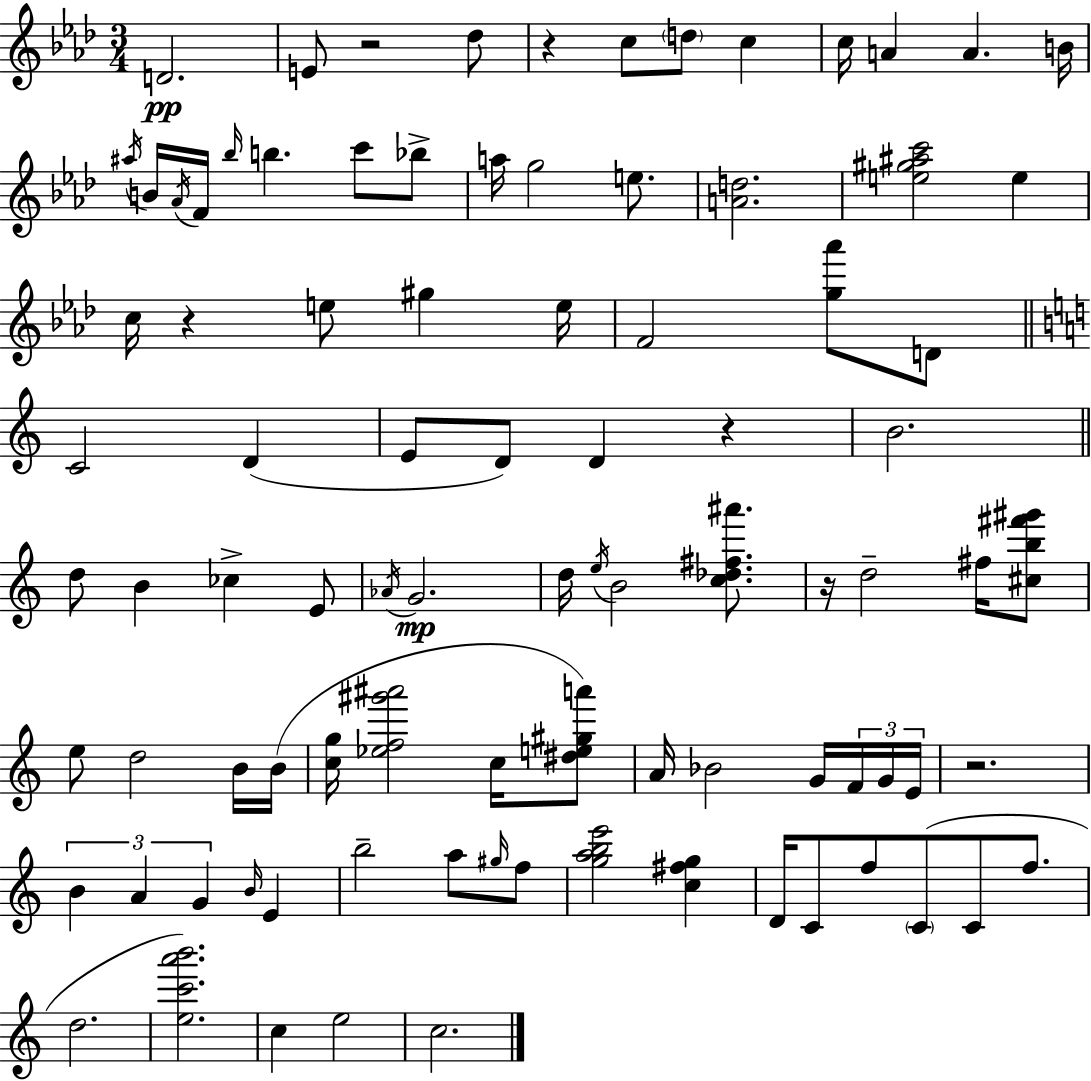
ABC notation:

X:1
T:
M:3/4
L:1/8
K:Ab
!pp!=D6 | =E z4 d | z2 c =d c2 | c/2 =A2 =A3 =B/2 |
{/^a/2} =B/2 {/_A/2} F/2 {_b/2} =b3 c' !accent!_b | =a/2 g4 =e3/2 | [=A=d]6 | [=e^g^ac']4 =e2 |
c/2 z2 =e ^g2 =e/2 | F4 [ga'] =D ||
K:C
C4 (D2 | E D) D2 z2 | B6 ||
K:C
d B2 !accent!_c2 E | {/_A/2} !mp!G6 | d/2 {/e/2} B4 [c_d^f^a']3/2 | z/2 !tenuto!d4 ^f/2 [^cb^f'^g'] |
e d4 B/2 (B/2 | [cg]/2 [_ef^g'^a']4 c/2 [^d=e^g=a']) | A/2 _B4 G/2 (3F/2 G/2 E/2 | z6 |
(3B2 A2 G2 {B/2} E2 | !tenuto!b4 a {^g/2} f | [gabe']4 [c^fg]2 | D/2 C f (C C f3/2 |
d6 | [ec'a'b']6) | c2 e4 | c6 |]